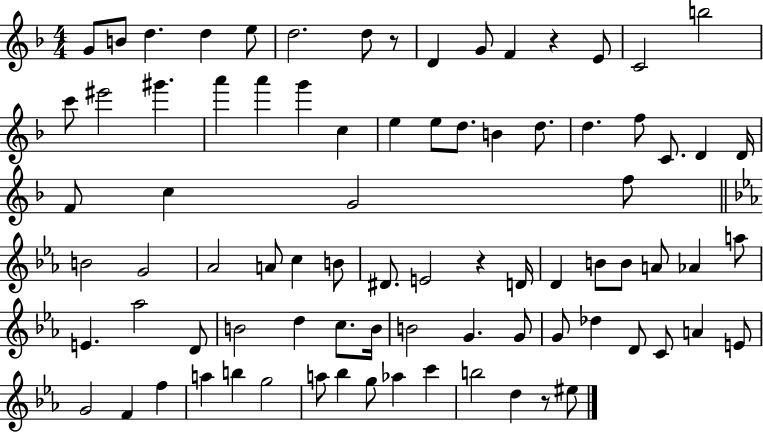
{
  \clef treble
  \numericTimeSignature
  \time 4/4
  \key f \major
  g'8 b'8 d''4. d''4 e''8 | d''2. d''8 r8 | d'4 g'8 f'4 r4 e'8 | c'2 b''2 | \break c'''8 eis'''2 gis'''4. | a'''4 a'''4 g'''4 c''4 | e''4 e''8 d''8. b'4 d''8. | d''4. f''8 c'8. d'4 d'16 | \break f'8 c''4 g'2 f''8 | \bar "||" \break \key ees \major b'2 g'2 | aes'2 a'8 c''4 b'8 | dis'8. e'2 r4 d'16 | d'4 b'8 b'8 a'8 aes'4 a''8 | \break e'4. aes''2 d'8 | b'2 d''4 c''8. b'16 | b'2 g'4. g'8 | g'8 des''4 d'8 c'8 a'4 e'8 | \break g'2 f'4 f''4 | a''4 b''4 g''2 | a''8 bes''4 g''8 aes''4 c'''4 | b''2 d''4 r8 eis''8 | \break \bar "|."
}